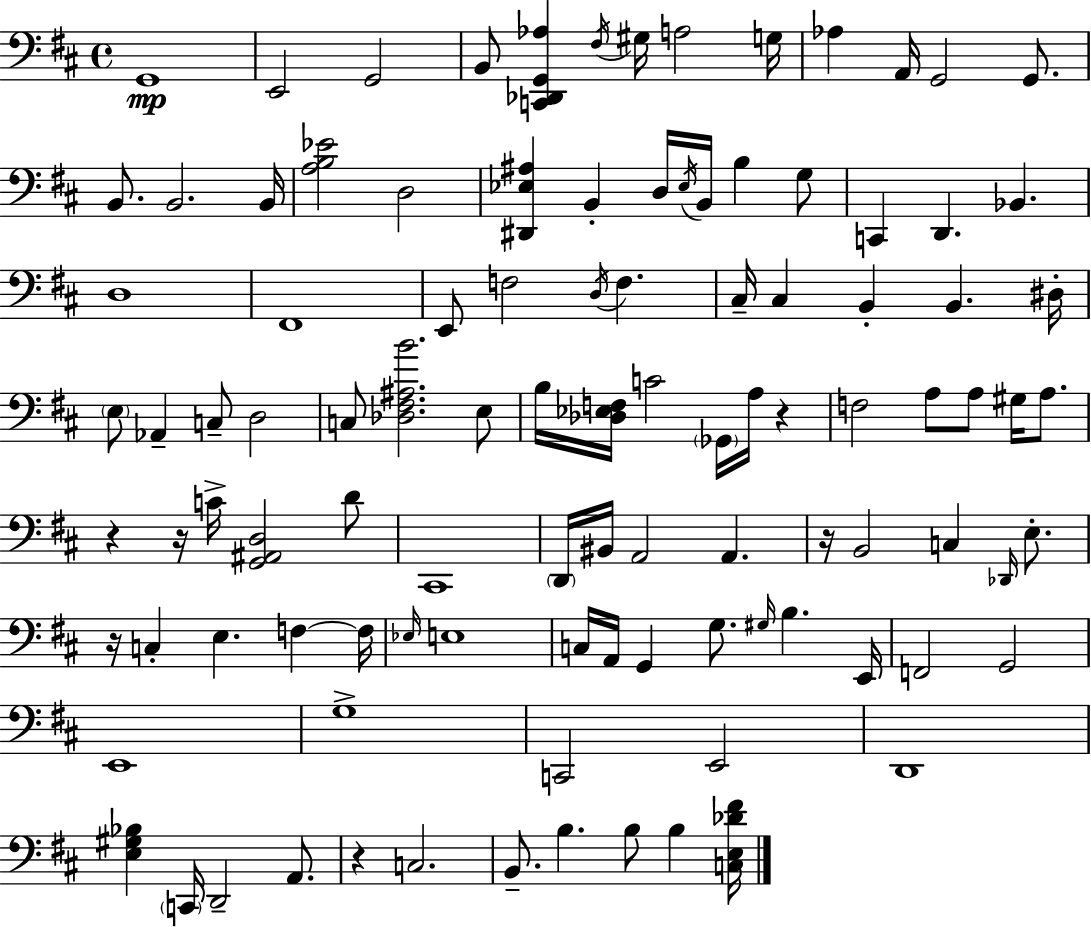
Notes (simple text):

G2/w E2/h G2/h B2/e [C2,Db2,G2,Ab3]/q {F#3/s} G#3/s A3/h G3/s Ab3/q A2/s G2/h G2/e. B2/e. B2/h. B2/s [A3,B3,Eb4]/h D3/h [D#2,Eb3,A#3]/q B2/q D3/s {Eb3/s} B2/s B3/q G3/e C2/q D2/q. Bb2/q. D3/w F#2/w E2/e F3/h {D3/s} F3/q. C#3/s C#3/q B2/q B2/q. D#3/s E3/e Ab2/q C3/e D3/h C3/e [Db3,F#3,A#3,B4]/h. E3/e B3/s [Db3,Eb3,F3]/s C4/h Gb2/s A3/s R/q F3/h A3/e A3/e G#3/s A3/e. R/q R/s C4/s [G2,A#2,D3]/h D4/e C#2/w D2/s B#2/s A2/h A2/q. R/s B2/h C3/q {Db2/s} E3/e. R/s C3/q E3/q. F3/q F3/s {Eb3/s} E3/w C3/s A2/s G2/q G3/e. {G#3/s} B3/q. E2/s F2/h G2/h E2/w G3/w C2/h E2/h D2/w [E3,G#3,Bb3]/q C2/s D2/h A2/e. R/q C3/h. B2/e. B3/q. B3/e B3/q [C3,E3,Db4,F#4]/s